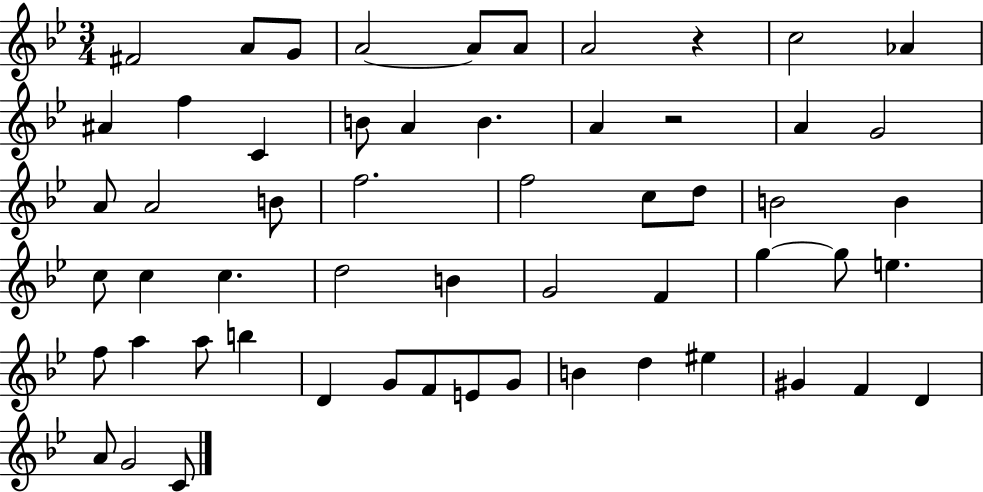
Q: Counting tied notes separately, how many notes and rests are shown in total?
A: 57